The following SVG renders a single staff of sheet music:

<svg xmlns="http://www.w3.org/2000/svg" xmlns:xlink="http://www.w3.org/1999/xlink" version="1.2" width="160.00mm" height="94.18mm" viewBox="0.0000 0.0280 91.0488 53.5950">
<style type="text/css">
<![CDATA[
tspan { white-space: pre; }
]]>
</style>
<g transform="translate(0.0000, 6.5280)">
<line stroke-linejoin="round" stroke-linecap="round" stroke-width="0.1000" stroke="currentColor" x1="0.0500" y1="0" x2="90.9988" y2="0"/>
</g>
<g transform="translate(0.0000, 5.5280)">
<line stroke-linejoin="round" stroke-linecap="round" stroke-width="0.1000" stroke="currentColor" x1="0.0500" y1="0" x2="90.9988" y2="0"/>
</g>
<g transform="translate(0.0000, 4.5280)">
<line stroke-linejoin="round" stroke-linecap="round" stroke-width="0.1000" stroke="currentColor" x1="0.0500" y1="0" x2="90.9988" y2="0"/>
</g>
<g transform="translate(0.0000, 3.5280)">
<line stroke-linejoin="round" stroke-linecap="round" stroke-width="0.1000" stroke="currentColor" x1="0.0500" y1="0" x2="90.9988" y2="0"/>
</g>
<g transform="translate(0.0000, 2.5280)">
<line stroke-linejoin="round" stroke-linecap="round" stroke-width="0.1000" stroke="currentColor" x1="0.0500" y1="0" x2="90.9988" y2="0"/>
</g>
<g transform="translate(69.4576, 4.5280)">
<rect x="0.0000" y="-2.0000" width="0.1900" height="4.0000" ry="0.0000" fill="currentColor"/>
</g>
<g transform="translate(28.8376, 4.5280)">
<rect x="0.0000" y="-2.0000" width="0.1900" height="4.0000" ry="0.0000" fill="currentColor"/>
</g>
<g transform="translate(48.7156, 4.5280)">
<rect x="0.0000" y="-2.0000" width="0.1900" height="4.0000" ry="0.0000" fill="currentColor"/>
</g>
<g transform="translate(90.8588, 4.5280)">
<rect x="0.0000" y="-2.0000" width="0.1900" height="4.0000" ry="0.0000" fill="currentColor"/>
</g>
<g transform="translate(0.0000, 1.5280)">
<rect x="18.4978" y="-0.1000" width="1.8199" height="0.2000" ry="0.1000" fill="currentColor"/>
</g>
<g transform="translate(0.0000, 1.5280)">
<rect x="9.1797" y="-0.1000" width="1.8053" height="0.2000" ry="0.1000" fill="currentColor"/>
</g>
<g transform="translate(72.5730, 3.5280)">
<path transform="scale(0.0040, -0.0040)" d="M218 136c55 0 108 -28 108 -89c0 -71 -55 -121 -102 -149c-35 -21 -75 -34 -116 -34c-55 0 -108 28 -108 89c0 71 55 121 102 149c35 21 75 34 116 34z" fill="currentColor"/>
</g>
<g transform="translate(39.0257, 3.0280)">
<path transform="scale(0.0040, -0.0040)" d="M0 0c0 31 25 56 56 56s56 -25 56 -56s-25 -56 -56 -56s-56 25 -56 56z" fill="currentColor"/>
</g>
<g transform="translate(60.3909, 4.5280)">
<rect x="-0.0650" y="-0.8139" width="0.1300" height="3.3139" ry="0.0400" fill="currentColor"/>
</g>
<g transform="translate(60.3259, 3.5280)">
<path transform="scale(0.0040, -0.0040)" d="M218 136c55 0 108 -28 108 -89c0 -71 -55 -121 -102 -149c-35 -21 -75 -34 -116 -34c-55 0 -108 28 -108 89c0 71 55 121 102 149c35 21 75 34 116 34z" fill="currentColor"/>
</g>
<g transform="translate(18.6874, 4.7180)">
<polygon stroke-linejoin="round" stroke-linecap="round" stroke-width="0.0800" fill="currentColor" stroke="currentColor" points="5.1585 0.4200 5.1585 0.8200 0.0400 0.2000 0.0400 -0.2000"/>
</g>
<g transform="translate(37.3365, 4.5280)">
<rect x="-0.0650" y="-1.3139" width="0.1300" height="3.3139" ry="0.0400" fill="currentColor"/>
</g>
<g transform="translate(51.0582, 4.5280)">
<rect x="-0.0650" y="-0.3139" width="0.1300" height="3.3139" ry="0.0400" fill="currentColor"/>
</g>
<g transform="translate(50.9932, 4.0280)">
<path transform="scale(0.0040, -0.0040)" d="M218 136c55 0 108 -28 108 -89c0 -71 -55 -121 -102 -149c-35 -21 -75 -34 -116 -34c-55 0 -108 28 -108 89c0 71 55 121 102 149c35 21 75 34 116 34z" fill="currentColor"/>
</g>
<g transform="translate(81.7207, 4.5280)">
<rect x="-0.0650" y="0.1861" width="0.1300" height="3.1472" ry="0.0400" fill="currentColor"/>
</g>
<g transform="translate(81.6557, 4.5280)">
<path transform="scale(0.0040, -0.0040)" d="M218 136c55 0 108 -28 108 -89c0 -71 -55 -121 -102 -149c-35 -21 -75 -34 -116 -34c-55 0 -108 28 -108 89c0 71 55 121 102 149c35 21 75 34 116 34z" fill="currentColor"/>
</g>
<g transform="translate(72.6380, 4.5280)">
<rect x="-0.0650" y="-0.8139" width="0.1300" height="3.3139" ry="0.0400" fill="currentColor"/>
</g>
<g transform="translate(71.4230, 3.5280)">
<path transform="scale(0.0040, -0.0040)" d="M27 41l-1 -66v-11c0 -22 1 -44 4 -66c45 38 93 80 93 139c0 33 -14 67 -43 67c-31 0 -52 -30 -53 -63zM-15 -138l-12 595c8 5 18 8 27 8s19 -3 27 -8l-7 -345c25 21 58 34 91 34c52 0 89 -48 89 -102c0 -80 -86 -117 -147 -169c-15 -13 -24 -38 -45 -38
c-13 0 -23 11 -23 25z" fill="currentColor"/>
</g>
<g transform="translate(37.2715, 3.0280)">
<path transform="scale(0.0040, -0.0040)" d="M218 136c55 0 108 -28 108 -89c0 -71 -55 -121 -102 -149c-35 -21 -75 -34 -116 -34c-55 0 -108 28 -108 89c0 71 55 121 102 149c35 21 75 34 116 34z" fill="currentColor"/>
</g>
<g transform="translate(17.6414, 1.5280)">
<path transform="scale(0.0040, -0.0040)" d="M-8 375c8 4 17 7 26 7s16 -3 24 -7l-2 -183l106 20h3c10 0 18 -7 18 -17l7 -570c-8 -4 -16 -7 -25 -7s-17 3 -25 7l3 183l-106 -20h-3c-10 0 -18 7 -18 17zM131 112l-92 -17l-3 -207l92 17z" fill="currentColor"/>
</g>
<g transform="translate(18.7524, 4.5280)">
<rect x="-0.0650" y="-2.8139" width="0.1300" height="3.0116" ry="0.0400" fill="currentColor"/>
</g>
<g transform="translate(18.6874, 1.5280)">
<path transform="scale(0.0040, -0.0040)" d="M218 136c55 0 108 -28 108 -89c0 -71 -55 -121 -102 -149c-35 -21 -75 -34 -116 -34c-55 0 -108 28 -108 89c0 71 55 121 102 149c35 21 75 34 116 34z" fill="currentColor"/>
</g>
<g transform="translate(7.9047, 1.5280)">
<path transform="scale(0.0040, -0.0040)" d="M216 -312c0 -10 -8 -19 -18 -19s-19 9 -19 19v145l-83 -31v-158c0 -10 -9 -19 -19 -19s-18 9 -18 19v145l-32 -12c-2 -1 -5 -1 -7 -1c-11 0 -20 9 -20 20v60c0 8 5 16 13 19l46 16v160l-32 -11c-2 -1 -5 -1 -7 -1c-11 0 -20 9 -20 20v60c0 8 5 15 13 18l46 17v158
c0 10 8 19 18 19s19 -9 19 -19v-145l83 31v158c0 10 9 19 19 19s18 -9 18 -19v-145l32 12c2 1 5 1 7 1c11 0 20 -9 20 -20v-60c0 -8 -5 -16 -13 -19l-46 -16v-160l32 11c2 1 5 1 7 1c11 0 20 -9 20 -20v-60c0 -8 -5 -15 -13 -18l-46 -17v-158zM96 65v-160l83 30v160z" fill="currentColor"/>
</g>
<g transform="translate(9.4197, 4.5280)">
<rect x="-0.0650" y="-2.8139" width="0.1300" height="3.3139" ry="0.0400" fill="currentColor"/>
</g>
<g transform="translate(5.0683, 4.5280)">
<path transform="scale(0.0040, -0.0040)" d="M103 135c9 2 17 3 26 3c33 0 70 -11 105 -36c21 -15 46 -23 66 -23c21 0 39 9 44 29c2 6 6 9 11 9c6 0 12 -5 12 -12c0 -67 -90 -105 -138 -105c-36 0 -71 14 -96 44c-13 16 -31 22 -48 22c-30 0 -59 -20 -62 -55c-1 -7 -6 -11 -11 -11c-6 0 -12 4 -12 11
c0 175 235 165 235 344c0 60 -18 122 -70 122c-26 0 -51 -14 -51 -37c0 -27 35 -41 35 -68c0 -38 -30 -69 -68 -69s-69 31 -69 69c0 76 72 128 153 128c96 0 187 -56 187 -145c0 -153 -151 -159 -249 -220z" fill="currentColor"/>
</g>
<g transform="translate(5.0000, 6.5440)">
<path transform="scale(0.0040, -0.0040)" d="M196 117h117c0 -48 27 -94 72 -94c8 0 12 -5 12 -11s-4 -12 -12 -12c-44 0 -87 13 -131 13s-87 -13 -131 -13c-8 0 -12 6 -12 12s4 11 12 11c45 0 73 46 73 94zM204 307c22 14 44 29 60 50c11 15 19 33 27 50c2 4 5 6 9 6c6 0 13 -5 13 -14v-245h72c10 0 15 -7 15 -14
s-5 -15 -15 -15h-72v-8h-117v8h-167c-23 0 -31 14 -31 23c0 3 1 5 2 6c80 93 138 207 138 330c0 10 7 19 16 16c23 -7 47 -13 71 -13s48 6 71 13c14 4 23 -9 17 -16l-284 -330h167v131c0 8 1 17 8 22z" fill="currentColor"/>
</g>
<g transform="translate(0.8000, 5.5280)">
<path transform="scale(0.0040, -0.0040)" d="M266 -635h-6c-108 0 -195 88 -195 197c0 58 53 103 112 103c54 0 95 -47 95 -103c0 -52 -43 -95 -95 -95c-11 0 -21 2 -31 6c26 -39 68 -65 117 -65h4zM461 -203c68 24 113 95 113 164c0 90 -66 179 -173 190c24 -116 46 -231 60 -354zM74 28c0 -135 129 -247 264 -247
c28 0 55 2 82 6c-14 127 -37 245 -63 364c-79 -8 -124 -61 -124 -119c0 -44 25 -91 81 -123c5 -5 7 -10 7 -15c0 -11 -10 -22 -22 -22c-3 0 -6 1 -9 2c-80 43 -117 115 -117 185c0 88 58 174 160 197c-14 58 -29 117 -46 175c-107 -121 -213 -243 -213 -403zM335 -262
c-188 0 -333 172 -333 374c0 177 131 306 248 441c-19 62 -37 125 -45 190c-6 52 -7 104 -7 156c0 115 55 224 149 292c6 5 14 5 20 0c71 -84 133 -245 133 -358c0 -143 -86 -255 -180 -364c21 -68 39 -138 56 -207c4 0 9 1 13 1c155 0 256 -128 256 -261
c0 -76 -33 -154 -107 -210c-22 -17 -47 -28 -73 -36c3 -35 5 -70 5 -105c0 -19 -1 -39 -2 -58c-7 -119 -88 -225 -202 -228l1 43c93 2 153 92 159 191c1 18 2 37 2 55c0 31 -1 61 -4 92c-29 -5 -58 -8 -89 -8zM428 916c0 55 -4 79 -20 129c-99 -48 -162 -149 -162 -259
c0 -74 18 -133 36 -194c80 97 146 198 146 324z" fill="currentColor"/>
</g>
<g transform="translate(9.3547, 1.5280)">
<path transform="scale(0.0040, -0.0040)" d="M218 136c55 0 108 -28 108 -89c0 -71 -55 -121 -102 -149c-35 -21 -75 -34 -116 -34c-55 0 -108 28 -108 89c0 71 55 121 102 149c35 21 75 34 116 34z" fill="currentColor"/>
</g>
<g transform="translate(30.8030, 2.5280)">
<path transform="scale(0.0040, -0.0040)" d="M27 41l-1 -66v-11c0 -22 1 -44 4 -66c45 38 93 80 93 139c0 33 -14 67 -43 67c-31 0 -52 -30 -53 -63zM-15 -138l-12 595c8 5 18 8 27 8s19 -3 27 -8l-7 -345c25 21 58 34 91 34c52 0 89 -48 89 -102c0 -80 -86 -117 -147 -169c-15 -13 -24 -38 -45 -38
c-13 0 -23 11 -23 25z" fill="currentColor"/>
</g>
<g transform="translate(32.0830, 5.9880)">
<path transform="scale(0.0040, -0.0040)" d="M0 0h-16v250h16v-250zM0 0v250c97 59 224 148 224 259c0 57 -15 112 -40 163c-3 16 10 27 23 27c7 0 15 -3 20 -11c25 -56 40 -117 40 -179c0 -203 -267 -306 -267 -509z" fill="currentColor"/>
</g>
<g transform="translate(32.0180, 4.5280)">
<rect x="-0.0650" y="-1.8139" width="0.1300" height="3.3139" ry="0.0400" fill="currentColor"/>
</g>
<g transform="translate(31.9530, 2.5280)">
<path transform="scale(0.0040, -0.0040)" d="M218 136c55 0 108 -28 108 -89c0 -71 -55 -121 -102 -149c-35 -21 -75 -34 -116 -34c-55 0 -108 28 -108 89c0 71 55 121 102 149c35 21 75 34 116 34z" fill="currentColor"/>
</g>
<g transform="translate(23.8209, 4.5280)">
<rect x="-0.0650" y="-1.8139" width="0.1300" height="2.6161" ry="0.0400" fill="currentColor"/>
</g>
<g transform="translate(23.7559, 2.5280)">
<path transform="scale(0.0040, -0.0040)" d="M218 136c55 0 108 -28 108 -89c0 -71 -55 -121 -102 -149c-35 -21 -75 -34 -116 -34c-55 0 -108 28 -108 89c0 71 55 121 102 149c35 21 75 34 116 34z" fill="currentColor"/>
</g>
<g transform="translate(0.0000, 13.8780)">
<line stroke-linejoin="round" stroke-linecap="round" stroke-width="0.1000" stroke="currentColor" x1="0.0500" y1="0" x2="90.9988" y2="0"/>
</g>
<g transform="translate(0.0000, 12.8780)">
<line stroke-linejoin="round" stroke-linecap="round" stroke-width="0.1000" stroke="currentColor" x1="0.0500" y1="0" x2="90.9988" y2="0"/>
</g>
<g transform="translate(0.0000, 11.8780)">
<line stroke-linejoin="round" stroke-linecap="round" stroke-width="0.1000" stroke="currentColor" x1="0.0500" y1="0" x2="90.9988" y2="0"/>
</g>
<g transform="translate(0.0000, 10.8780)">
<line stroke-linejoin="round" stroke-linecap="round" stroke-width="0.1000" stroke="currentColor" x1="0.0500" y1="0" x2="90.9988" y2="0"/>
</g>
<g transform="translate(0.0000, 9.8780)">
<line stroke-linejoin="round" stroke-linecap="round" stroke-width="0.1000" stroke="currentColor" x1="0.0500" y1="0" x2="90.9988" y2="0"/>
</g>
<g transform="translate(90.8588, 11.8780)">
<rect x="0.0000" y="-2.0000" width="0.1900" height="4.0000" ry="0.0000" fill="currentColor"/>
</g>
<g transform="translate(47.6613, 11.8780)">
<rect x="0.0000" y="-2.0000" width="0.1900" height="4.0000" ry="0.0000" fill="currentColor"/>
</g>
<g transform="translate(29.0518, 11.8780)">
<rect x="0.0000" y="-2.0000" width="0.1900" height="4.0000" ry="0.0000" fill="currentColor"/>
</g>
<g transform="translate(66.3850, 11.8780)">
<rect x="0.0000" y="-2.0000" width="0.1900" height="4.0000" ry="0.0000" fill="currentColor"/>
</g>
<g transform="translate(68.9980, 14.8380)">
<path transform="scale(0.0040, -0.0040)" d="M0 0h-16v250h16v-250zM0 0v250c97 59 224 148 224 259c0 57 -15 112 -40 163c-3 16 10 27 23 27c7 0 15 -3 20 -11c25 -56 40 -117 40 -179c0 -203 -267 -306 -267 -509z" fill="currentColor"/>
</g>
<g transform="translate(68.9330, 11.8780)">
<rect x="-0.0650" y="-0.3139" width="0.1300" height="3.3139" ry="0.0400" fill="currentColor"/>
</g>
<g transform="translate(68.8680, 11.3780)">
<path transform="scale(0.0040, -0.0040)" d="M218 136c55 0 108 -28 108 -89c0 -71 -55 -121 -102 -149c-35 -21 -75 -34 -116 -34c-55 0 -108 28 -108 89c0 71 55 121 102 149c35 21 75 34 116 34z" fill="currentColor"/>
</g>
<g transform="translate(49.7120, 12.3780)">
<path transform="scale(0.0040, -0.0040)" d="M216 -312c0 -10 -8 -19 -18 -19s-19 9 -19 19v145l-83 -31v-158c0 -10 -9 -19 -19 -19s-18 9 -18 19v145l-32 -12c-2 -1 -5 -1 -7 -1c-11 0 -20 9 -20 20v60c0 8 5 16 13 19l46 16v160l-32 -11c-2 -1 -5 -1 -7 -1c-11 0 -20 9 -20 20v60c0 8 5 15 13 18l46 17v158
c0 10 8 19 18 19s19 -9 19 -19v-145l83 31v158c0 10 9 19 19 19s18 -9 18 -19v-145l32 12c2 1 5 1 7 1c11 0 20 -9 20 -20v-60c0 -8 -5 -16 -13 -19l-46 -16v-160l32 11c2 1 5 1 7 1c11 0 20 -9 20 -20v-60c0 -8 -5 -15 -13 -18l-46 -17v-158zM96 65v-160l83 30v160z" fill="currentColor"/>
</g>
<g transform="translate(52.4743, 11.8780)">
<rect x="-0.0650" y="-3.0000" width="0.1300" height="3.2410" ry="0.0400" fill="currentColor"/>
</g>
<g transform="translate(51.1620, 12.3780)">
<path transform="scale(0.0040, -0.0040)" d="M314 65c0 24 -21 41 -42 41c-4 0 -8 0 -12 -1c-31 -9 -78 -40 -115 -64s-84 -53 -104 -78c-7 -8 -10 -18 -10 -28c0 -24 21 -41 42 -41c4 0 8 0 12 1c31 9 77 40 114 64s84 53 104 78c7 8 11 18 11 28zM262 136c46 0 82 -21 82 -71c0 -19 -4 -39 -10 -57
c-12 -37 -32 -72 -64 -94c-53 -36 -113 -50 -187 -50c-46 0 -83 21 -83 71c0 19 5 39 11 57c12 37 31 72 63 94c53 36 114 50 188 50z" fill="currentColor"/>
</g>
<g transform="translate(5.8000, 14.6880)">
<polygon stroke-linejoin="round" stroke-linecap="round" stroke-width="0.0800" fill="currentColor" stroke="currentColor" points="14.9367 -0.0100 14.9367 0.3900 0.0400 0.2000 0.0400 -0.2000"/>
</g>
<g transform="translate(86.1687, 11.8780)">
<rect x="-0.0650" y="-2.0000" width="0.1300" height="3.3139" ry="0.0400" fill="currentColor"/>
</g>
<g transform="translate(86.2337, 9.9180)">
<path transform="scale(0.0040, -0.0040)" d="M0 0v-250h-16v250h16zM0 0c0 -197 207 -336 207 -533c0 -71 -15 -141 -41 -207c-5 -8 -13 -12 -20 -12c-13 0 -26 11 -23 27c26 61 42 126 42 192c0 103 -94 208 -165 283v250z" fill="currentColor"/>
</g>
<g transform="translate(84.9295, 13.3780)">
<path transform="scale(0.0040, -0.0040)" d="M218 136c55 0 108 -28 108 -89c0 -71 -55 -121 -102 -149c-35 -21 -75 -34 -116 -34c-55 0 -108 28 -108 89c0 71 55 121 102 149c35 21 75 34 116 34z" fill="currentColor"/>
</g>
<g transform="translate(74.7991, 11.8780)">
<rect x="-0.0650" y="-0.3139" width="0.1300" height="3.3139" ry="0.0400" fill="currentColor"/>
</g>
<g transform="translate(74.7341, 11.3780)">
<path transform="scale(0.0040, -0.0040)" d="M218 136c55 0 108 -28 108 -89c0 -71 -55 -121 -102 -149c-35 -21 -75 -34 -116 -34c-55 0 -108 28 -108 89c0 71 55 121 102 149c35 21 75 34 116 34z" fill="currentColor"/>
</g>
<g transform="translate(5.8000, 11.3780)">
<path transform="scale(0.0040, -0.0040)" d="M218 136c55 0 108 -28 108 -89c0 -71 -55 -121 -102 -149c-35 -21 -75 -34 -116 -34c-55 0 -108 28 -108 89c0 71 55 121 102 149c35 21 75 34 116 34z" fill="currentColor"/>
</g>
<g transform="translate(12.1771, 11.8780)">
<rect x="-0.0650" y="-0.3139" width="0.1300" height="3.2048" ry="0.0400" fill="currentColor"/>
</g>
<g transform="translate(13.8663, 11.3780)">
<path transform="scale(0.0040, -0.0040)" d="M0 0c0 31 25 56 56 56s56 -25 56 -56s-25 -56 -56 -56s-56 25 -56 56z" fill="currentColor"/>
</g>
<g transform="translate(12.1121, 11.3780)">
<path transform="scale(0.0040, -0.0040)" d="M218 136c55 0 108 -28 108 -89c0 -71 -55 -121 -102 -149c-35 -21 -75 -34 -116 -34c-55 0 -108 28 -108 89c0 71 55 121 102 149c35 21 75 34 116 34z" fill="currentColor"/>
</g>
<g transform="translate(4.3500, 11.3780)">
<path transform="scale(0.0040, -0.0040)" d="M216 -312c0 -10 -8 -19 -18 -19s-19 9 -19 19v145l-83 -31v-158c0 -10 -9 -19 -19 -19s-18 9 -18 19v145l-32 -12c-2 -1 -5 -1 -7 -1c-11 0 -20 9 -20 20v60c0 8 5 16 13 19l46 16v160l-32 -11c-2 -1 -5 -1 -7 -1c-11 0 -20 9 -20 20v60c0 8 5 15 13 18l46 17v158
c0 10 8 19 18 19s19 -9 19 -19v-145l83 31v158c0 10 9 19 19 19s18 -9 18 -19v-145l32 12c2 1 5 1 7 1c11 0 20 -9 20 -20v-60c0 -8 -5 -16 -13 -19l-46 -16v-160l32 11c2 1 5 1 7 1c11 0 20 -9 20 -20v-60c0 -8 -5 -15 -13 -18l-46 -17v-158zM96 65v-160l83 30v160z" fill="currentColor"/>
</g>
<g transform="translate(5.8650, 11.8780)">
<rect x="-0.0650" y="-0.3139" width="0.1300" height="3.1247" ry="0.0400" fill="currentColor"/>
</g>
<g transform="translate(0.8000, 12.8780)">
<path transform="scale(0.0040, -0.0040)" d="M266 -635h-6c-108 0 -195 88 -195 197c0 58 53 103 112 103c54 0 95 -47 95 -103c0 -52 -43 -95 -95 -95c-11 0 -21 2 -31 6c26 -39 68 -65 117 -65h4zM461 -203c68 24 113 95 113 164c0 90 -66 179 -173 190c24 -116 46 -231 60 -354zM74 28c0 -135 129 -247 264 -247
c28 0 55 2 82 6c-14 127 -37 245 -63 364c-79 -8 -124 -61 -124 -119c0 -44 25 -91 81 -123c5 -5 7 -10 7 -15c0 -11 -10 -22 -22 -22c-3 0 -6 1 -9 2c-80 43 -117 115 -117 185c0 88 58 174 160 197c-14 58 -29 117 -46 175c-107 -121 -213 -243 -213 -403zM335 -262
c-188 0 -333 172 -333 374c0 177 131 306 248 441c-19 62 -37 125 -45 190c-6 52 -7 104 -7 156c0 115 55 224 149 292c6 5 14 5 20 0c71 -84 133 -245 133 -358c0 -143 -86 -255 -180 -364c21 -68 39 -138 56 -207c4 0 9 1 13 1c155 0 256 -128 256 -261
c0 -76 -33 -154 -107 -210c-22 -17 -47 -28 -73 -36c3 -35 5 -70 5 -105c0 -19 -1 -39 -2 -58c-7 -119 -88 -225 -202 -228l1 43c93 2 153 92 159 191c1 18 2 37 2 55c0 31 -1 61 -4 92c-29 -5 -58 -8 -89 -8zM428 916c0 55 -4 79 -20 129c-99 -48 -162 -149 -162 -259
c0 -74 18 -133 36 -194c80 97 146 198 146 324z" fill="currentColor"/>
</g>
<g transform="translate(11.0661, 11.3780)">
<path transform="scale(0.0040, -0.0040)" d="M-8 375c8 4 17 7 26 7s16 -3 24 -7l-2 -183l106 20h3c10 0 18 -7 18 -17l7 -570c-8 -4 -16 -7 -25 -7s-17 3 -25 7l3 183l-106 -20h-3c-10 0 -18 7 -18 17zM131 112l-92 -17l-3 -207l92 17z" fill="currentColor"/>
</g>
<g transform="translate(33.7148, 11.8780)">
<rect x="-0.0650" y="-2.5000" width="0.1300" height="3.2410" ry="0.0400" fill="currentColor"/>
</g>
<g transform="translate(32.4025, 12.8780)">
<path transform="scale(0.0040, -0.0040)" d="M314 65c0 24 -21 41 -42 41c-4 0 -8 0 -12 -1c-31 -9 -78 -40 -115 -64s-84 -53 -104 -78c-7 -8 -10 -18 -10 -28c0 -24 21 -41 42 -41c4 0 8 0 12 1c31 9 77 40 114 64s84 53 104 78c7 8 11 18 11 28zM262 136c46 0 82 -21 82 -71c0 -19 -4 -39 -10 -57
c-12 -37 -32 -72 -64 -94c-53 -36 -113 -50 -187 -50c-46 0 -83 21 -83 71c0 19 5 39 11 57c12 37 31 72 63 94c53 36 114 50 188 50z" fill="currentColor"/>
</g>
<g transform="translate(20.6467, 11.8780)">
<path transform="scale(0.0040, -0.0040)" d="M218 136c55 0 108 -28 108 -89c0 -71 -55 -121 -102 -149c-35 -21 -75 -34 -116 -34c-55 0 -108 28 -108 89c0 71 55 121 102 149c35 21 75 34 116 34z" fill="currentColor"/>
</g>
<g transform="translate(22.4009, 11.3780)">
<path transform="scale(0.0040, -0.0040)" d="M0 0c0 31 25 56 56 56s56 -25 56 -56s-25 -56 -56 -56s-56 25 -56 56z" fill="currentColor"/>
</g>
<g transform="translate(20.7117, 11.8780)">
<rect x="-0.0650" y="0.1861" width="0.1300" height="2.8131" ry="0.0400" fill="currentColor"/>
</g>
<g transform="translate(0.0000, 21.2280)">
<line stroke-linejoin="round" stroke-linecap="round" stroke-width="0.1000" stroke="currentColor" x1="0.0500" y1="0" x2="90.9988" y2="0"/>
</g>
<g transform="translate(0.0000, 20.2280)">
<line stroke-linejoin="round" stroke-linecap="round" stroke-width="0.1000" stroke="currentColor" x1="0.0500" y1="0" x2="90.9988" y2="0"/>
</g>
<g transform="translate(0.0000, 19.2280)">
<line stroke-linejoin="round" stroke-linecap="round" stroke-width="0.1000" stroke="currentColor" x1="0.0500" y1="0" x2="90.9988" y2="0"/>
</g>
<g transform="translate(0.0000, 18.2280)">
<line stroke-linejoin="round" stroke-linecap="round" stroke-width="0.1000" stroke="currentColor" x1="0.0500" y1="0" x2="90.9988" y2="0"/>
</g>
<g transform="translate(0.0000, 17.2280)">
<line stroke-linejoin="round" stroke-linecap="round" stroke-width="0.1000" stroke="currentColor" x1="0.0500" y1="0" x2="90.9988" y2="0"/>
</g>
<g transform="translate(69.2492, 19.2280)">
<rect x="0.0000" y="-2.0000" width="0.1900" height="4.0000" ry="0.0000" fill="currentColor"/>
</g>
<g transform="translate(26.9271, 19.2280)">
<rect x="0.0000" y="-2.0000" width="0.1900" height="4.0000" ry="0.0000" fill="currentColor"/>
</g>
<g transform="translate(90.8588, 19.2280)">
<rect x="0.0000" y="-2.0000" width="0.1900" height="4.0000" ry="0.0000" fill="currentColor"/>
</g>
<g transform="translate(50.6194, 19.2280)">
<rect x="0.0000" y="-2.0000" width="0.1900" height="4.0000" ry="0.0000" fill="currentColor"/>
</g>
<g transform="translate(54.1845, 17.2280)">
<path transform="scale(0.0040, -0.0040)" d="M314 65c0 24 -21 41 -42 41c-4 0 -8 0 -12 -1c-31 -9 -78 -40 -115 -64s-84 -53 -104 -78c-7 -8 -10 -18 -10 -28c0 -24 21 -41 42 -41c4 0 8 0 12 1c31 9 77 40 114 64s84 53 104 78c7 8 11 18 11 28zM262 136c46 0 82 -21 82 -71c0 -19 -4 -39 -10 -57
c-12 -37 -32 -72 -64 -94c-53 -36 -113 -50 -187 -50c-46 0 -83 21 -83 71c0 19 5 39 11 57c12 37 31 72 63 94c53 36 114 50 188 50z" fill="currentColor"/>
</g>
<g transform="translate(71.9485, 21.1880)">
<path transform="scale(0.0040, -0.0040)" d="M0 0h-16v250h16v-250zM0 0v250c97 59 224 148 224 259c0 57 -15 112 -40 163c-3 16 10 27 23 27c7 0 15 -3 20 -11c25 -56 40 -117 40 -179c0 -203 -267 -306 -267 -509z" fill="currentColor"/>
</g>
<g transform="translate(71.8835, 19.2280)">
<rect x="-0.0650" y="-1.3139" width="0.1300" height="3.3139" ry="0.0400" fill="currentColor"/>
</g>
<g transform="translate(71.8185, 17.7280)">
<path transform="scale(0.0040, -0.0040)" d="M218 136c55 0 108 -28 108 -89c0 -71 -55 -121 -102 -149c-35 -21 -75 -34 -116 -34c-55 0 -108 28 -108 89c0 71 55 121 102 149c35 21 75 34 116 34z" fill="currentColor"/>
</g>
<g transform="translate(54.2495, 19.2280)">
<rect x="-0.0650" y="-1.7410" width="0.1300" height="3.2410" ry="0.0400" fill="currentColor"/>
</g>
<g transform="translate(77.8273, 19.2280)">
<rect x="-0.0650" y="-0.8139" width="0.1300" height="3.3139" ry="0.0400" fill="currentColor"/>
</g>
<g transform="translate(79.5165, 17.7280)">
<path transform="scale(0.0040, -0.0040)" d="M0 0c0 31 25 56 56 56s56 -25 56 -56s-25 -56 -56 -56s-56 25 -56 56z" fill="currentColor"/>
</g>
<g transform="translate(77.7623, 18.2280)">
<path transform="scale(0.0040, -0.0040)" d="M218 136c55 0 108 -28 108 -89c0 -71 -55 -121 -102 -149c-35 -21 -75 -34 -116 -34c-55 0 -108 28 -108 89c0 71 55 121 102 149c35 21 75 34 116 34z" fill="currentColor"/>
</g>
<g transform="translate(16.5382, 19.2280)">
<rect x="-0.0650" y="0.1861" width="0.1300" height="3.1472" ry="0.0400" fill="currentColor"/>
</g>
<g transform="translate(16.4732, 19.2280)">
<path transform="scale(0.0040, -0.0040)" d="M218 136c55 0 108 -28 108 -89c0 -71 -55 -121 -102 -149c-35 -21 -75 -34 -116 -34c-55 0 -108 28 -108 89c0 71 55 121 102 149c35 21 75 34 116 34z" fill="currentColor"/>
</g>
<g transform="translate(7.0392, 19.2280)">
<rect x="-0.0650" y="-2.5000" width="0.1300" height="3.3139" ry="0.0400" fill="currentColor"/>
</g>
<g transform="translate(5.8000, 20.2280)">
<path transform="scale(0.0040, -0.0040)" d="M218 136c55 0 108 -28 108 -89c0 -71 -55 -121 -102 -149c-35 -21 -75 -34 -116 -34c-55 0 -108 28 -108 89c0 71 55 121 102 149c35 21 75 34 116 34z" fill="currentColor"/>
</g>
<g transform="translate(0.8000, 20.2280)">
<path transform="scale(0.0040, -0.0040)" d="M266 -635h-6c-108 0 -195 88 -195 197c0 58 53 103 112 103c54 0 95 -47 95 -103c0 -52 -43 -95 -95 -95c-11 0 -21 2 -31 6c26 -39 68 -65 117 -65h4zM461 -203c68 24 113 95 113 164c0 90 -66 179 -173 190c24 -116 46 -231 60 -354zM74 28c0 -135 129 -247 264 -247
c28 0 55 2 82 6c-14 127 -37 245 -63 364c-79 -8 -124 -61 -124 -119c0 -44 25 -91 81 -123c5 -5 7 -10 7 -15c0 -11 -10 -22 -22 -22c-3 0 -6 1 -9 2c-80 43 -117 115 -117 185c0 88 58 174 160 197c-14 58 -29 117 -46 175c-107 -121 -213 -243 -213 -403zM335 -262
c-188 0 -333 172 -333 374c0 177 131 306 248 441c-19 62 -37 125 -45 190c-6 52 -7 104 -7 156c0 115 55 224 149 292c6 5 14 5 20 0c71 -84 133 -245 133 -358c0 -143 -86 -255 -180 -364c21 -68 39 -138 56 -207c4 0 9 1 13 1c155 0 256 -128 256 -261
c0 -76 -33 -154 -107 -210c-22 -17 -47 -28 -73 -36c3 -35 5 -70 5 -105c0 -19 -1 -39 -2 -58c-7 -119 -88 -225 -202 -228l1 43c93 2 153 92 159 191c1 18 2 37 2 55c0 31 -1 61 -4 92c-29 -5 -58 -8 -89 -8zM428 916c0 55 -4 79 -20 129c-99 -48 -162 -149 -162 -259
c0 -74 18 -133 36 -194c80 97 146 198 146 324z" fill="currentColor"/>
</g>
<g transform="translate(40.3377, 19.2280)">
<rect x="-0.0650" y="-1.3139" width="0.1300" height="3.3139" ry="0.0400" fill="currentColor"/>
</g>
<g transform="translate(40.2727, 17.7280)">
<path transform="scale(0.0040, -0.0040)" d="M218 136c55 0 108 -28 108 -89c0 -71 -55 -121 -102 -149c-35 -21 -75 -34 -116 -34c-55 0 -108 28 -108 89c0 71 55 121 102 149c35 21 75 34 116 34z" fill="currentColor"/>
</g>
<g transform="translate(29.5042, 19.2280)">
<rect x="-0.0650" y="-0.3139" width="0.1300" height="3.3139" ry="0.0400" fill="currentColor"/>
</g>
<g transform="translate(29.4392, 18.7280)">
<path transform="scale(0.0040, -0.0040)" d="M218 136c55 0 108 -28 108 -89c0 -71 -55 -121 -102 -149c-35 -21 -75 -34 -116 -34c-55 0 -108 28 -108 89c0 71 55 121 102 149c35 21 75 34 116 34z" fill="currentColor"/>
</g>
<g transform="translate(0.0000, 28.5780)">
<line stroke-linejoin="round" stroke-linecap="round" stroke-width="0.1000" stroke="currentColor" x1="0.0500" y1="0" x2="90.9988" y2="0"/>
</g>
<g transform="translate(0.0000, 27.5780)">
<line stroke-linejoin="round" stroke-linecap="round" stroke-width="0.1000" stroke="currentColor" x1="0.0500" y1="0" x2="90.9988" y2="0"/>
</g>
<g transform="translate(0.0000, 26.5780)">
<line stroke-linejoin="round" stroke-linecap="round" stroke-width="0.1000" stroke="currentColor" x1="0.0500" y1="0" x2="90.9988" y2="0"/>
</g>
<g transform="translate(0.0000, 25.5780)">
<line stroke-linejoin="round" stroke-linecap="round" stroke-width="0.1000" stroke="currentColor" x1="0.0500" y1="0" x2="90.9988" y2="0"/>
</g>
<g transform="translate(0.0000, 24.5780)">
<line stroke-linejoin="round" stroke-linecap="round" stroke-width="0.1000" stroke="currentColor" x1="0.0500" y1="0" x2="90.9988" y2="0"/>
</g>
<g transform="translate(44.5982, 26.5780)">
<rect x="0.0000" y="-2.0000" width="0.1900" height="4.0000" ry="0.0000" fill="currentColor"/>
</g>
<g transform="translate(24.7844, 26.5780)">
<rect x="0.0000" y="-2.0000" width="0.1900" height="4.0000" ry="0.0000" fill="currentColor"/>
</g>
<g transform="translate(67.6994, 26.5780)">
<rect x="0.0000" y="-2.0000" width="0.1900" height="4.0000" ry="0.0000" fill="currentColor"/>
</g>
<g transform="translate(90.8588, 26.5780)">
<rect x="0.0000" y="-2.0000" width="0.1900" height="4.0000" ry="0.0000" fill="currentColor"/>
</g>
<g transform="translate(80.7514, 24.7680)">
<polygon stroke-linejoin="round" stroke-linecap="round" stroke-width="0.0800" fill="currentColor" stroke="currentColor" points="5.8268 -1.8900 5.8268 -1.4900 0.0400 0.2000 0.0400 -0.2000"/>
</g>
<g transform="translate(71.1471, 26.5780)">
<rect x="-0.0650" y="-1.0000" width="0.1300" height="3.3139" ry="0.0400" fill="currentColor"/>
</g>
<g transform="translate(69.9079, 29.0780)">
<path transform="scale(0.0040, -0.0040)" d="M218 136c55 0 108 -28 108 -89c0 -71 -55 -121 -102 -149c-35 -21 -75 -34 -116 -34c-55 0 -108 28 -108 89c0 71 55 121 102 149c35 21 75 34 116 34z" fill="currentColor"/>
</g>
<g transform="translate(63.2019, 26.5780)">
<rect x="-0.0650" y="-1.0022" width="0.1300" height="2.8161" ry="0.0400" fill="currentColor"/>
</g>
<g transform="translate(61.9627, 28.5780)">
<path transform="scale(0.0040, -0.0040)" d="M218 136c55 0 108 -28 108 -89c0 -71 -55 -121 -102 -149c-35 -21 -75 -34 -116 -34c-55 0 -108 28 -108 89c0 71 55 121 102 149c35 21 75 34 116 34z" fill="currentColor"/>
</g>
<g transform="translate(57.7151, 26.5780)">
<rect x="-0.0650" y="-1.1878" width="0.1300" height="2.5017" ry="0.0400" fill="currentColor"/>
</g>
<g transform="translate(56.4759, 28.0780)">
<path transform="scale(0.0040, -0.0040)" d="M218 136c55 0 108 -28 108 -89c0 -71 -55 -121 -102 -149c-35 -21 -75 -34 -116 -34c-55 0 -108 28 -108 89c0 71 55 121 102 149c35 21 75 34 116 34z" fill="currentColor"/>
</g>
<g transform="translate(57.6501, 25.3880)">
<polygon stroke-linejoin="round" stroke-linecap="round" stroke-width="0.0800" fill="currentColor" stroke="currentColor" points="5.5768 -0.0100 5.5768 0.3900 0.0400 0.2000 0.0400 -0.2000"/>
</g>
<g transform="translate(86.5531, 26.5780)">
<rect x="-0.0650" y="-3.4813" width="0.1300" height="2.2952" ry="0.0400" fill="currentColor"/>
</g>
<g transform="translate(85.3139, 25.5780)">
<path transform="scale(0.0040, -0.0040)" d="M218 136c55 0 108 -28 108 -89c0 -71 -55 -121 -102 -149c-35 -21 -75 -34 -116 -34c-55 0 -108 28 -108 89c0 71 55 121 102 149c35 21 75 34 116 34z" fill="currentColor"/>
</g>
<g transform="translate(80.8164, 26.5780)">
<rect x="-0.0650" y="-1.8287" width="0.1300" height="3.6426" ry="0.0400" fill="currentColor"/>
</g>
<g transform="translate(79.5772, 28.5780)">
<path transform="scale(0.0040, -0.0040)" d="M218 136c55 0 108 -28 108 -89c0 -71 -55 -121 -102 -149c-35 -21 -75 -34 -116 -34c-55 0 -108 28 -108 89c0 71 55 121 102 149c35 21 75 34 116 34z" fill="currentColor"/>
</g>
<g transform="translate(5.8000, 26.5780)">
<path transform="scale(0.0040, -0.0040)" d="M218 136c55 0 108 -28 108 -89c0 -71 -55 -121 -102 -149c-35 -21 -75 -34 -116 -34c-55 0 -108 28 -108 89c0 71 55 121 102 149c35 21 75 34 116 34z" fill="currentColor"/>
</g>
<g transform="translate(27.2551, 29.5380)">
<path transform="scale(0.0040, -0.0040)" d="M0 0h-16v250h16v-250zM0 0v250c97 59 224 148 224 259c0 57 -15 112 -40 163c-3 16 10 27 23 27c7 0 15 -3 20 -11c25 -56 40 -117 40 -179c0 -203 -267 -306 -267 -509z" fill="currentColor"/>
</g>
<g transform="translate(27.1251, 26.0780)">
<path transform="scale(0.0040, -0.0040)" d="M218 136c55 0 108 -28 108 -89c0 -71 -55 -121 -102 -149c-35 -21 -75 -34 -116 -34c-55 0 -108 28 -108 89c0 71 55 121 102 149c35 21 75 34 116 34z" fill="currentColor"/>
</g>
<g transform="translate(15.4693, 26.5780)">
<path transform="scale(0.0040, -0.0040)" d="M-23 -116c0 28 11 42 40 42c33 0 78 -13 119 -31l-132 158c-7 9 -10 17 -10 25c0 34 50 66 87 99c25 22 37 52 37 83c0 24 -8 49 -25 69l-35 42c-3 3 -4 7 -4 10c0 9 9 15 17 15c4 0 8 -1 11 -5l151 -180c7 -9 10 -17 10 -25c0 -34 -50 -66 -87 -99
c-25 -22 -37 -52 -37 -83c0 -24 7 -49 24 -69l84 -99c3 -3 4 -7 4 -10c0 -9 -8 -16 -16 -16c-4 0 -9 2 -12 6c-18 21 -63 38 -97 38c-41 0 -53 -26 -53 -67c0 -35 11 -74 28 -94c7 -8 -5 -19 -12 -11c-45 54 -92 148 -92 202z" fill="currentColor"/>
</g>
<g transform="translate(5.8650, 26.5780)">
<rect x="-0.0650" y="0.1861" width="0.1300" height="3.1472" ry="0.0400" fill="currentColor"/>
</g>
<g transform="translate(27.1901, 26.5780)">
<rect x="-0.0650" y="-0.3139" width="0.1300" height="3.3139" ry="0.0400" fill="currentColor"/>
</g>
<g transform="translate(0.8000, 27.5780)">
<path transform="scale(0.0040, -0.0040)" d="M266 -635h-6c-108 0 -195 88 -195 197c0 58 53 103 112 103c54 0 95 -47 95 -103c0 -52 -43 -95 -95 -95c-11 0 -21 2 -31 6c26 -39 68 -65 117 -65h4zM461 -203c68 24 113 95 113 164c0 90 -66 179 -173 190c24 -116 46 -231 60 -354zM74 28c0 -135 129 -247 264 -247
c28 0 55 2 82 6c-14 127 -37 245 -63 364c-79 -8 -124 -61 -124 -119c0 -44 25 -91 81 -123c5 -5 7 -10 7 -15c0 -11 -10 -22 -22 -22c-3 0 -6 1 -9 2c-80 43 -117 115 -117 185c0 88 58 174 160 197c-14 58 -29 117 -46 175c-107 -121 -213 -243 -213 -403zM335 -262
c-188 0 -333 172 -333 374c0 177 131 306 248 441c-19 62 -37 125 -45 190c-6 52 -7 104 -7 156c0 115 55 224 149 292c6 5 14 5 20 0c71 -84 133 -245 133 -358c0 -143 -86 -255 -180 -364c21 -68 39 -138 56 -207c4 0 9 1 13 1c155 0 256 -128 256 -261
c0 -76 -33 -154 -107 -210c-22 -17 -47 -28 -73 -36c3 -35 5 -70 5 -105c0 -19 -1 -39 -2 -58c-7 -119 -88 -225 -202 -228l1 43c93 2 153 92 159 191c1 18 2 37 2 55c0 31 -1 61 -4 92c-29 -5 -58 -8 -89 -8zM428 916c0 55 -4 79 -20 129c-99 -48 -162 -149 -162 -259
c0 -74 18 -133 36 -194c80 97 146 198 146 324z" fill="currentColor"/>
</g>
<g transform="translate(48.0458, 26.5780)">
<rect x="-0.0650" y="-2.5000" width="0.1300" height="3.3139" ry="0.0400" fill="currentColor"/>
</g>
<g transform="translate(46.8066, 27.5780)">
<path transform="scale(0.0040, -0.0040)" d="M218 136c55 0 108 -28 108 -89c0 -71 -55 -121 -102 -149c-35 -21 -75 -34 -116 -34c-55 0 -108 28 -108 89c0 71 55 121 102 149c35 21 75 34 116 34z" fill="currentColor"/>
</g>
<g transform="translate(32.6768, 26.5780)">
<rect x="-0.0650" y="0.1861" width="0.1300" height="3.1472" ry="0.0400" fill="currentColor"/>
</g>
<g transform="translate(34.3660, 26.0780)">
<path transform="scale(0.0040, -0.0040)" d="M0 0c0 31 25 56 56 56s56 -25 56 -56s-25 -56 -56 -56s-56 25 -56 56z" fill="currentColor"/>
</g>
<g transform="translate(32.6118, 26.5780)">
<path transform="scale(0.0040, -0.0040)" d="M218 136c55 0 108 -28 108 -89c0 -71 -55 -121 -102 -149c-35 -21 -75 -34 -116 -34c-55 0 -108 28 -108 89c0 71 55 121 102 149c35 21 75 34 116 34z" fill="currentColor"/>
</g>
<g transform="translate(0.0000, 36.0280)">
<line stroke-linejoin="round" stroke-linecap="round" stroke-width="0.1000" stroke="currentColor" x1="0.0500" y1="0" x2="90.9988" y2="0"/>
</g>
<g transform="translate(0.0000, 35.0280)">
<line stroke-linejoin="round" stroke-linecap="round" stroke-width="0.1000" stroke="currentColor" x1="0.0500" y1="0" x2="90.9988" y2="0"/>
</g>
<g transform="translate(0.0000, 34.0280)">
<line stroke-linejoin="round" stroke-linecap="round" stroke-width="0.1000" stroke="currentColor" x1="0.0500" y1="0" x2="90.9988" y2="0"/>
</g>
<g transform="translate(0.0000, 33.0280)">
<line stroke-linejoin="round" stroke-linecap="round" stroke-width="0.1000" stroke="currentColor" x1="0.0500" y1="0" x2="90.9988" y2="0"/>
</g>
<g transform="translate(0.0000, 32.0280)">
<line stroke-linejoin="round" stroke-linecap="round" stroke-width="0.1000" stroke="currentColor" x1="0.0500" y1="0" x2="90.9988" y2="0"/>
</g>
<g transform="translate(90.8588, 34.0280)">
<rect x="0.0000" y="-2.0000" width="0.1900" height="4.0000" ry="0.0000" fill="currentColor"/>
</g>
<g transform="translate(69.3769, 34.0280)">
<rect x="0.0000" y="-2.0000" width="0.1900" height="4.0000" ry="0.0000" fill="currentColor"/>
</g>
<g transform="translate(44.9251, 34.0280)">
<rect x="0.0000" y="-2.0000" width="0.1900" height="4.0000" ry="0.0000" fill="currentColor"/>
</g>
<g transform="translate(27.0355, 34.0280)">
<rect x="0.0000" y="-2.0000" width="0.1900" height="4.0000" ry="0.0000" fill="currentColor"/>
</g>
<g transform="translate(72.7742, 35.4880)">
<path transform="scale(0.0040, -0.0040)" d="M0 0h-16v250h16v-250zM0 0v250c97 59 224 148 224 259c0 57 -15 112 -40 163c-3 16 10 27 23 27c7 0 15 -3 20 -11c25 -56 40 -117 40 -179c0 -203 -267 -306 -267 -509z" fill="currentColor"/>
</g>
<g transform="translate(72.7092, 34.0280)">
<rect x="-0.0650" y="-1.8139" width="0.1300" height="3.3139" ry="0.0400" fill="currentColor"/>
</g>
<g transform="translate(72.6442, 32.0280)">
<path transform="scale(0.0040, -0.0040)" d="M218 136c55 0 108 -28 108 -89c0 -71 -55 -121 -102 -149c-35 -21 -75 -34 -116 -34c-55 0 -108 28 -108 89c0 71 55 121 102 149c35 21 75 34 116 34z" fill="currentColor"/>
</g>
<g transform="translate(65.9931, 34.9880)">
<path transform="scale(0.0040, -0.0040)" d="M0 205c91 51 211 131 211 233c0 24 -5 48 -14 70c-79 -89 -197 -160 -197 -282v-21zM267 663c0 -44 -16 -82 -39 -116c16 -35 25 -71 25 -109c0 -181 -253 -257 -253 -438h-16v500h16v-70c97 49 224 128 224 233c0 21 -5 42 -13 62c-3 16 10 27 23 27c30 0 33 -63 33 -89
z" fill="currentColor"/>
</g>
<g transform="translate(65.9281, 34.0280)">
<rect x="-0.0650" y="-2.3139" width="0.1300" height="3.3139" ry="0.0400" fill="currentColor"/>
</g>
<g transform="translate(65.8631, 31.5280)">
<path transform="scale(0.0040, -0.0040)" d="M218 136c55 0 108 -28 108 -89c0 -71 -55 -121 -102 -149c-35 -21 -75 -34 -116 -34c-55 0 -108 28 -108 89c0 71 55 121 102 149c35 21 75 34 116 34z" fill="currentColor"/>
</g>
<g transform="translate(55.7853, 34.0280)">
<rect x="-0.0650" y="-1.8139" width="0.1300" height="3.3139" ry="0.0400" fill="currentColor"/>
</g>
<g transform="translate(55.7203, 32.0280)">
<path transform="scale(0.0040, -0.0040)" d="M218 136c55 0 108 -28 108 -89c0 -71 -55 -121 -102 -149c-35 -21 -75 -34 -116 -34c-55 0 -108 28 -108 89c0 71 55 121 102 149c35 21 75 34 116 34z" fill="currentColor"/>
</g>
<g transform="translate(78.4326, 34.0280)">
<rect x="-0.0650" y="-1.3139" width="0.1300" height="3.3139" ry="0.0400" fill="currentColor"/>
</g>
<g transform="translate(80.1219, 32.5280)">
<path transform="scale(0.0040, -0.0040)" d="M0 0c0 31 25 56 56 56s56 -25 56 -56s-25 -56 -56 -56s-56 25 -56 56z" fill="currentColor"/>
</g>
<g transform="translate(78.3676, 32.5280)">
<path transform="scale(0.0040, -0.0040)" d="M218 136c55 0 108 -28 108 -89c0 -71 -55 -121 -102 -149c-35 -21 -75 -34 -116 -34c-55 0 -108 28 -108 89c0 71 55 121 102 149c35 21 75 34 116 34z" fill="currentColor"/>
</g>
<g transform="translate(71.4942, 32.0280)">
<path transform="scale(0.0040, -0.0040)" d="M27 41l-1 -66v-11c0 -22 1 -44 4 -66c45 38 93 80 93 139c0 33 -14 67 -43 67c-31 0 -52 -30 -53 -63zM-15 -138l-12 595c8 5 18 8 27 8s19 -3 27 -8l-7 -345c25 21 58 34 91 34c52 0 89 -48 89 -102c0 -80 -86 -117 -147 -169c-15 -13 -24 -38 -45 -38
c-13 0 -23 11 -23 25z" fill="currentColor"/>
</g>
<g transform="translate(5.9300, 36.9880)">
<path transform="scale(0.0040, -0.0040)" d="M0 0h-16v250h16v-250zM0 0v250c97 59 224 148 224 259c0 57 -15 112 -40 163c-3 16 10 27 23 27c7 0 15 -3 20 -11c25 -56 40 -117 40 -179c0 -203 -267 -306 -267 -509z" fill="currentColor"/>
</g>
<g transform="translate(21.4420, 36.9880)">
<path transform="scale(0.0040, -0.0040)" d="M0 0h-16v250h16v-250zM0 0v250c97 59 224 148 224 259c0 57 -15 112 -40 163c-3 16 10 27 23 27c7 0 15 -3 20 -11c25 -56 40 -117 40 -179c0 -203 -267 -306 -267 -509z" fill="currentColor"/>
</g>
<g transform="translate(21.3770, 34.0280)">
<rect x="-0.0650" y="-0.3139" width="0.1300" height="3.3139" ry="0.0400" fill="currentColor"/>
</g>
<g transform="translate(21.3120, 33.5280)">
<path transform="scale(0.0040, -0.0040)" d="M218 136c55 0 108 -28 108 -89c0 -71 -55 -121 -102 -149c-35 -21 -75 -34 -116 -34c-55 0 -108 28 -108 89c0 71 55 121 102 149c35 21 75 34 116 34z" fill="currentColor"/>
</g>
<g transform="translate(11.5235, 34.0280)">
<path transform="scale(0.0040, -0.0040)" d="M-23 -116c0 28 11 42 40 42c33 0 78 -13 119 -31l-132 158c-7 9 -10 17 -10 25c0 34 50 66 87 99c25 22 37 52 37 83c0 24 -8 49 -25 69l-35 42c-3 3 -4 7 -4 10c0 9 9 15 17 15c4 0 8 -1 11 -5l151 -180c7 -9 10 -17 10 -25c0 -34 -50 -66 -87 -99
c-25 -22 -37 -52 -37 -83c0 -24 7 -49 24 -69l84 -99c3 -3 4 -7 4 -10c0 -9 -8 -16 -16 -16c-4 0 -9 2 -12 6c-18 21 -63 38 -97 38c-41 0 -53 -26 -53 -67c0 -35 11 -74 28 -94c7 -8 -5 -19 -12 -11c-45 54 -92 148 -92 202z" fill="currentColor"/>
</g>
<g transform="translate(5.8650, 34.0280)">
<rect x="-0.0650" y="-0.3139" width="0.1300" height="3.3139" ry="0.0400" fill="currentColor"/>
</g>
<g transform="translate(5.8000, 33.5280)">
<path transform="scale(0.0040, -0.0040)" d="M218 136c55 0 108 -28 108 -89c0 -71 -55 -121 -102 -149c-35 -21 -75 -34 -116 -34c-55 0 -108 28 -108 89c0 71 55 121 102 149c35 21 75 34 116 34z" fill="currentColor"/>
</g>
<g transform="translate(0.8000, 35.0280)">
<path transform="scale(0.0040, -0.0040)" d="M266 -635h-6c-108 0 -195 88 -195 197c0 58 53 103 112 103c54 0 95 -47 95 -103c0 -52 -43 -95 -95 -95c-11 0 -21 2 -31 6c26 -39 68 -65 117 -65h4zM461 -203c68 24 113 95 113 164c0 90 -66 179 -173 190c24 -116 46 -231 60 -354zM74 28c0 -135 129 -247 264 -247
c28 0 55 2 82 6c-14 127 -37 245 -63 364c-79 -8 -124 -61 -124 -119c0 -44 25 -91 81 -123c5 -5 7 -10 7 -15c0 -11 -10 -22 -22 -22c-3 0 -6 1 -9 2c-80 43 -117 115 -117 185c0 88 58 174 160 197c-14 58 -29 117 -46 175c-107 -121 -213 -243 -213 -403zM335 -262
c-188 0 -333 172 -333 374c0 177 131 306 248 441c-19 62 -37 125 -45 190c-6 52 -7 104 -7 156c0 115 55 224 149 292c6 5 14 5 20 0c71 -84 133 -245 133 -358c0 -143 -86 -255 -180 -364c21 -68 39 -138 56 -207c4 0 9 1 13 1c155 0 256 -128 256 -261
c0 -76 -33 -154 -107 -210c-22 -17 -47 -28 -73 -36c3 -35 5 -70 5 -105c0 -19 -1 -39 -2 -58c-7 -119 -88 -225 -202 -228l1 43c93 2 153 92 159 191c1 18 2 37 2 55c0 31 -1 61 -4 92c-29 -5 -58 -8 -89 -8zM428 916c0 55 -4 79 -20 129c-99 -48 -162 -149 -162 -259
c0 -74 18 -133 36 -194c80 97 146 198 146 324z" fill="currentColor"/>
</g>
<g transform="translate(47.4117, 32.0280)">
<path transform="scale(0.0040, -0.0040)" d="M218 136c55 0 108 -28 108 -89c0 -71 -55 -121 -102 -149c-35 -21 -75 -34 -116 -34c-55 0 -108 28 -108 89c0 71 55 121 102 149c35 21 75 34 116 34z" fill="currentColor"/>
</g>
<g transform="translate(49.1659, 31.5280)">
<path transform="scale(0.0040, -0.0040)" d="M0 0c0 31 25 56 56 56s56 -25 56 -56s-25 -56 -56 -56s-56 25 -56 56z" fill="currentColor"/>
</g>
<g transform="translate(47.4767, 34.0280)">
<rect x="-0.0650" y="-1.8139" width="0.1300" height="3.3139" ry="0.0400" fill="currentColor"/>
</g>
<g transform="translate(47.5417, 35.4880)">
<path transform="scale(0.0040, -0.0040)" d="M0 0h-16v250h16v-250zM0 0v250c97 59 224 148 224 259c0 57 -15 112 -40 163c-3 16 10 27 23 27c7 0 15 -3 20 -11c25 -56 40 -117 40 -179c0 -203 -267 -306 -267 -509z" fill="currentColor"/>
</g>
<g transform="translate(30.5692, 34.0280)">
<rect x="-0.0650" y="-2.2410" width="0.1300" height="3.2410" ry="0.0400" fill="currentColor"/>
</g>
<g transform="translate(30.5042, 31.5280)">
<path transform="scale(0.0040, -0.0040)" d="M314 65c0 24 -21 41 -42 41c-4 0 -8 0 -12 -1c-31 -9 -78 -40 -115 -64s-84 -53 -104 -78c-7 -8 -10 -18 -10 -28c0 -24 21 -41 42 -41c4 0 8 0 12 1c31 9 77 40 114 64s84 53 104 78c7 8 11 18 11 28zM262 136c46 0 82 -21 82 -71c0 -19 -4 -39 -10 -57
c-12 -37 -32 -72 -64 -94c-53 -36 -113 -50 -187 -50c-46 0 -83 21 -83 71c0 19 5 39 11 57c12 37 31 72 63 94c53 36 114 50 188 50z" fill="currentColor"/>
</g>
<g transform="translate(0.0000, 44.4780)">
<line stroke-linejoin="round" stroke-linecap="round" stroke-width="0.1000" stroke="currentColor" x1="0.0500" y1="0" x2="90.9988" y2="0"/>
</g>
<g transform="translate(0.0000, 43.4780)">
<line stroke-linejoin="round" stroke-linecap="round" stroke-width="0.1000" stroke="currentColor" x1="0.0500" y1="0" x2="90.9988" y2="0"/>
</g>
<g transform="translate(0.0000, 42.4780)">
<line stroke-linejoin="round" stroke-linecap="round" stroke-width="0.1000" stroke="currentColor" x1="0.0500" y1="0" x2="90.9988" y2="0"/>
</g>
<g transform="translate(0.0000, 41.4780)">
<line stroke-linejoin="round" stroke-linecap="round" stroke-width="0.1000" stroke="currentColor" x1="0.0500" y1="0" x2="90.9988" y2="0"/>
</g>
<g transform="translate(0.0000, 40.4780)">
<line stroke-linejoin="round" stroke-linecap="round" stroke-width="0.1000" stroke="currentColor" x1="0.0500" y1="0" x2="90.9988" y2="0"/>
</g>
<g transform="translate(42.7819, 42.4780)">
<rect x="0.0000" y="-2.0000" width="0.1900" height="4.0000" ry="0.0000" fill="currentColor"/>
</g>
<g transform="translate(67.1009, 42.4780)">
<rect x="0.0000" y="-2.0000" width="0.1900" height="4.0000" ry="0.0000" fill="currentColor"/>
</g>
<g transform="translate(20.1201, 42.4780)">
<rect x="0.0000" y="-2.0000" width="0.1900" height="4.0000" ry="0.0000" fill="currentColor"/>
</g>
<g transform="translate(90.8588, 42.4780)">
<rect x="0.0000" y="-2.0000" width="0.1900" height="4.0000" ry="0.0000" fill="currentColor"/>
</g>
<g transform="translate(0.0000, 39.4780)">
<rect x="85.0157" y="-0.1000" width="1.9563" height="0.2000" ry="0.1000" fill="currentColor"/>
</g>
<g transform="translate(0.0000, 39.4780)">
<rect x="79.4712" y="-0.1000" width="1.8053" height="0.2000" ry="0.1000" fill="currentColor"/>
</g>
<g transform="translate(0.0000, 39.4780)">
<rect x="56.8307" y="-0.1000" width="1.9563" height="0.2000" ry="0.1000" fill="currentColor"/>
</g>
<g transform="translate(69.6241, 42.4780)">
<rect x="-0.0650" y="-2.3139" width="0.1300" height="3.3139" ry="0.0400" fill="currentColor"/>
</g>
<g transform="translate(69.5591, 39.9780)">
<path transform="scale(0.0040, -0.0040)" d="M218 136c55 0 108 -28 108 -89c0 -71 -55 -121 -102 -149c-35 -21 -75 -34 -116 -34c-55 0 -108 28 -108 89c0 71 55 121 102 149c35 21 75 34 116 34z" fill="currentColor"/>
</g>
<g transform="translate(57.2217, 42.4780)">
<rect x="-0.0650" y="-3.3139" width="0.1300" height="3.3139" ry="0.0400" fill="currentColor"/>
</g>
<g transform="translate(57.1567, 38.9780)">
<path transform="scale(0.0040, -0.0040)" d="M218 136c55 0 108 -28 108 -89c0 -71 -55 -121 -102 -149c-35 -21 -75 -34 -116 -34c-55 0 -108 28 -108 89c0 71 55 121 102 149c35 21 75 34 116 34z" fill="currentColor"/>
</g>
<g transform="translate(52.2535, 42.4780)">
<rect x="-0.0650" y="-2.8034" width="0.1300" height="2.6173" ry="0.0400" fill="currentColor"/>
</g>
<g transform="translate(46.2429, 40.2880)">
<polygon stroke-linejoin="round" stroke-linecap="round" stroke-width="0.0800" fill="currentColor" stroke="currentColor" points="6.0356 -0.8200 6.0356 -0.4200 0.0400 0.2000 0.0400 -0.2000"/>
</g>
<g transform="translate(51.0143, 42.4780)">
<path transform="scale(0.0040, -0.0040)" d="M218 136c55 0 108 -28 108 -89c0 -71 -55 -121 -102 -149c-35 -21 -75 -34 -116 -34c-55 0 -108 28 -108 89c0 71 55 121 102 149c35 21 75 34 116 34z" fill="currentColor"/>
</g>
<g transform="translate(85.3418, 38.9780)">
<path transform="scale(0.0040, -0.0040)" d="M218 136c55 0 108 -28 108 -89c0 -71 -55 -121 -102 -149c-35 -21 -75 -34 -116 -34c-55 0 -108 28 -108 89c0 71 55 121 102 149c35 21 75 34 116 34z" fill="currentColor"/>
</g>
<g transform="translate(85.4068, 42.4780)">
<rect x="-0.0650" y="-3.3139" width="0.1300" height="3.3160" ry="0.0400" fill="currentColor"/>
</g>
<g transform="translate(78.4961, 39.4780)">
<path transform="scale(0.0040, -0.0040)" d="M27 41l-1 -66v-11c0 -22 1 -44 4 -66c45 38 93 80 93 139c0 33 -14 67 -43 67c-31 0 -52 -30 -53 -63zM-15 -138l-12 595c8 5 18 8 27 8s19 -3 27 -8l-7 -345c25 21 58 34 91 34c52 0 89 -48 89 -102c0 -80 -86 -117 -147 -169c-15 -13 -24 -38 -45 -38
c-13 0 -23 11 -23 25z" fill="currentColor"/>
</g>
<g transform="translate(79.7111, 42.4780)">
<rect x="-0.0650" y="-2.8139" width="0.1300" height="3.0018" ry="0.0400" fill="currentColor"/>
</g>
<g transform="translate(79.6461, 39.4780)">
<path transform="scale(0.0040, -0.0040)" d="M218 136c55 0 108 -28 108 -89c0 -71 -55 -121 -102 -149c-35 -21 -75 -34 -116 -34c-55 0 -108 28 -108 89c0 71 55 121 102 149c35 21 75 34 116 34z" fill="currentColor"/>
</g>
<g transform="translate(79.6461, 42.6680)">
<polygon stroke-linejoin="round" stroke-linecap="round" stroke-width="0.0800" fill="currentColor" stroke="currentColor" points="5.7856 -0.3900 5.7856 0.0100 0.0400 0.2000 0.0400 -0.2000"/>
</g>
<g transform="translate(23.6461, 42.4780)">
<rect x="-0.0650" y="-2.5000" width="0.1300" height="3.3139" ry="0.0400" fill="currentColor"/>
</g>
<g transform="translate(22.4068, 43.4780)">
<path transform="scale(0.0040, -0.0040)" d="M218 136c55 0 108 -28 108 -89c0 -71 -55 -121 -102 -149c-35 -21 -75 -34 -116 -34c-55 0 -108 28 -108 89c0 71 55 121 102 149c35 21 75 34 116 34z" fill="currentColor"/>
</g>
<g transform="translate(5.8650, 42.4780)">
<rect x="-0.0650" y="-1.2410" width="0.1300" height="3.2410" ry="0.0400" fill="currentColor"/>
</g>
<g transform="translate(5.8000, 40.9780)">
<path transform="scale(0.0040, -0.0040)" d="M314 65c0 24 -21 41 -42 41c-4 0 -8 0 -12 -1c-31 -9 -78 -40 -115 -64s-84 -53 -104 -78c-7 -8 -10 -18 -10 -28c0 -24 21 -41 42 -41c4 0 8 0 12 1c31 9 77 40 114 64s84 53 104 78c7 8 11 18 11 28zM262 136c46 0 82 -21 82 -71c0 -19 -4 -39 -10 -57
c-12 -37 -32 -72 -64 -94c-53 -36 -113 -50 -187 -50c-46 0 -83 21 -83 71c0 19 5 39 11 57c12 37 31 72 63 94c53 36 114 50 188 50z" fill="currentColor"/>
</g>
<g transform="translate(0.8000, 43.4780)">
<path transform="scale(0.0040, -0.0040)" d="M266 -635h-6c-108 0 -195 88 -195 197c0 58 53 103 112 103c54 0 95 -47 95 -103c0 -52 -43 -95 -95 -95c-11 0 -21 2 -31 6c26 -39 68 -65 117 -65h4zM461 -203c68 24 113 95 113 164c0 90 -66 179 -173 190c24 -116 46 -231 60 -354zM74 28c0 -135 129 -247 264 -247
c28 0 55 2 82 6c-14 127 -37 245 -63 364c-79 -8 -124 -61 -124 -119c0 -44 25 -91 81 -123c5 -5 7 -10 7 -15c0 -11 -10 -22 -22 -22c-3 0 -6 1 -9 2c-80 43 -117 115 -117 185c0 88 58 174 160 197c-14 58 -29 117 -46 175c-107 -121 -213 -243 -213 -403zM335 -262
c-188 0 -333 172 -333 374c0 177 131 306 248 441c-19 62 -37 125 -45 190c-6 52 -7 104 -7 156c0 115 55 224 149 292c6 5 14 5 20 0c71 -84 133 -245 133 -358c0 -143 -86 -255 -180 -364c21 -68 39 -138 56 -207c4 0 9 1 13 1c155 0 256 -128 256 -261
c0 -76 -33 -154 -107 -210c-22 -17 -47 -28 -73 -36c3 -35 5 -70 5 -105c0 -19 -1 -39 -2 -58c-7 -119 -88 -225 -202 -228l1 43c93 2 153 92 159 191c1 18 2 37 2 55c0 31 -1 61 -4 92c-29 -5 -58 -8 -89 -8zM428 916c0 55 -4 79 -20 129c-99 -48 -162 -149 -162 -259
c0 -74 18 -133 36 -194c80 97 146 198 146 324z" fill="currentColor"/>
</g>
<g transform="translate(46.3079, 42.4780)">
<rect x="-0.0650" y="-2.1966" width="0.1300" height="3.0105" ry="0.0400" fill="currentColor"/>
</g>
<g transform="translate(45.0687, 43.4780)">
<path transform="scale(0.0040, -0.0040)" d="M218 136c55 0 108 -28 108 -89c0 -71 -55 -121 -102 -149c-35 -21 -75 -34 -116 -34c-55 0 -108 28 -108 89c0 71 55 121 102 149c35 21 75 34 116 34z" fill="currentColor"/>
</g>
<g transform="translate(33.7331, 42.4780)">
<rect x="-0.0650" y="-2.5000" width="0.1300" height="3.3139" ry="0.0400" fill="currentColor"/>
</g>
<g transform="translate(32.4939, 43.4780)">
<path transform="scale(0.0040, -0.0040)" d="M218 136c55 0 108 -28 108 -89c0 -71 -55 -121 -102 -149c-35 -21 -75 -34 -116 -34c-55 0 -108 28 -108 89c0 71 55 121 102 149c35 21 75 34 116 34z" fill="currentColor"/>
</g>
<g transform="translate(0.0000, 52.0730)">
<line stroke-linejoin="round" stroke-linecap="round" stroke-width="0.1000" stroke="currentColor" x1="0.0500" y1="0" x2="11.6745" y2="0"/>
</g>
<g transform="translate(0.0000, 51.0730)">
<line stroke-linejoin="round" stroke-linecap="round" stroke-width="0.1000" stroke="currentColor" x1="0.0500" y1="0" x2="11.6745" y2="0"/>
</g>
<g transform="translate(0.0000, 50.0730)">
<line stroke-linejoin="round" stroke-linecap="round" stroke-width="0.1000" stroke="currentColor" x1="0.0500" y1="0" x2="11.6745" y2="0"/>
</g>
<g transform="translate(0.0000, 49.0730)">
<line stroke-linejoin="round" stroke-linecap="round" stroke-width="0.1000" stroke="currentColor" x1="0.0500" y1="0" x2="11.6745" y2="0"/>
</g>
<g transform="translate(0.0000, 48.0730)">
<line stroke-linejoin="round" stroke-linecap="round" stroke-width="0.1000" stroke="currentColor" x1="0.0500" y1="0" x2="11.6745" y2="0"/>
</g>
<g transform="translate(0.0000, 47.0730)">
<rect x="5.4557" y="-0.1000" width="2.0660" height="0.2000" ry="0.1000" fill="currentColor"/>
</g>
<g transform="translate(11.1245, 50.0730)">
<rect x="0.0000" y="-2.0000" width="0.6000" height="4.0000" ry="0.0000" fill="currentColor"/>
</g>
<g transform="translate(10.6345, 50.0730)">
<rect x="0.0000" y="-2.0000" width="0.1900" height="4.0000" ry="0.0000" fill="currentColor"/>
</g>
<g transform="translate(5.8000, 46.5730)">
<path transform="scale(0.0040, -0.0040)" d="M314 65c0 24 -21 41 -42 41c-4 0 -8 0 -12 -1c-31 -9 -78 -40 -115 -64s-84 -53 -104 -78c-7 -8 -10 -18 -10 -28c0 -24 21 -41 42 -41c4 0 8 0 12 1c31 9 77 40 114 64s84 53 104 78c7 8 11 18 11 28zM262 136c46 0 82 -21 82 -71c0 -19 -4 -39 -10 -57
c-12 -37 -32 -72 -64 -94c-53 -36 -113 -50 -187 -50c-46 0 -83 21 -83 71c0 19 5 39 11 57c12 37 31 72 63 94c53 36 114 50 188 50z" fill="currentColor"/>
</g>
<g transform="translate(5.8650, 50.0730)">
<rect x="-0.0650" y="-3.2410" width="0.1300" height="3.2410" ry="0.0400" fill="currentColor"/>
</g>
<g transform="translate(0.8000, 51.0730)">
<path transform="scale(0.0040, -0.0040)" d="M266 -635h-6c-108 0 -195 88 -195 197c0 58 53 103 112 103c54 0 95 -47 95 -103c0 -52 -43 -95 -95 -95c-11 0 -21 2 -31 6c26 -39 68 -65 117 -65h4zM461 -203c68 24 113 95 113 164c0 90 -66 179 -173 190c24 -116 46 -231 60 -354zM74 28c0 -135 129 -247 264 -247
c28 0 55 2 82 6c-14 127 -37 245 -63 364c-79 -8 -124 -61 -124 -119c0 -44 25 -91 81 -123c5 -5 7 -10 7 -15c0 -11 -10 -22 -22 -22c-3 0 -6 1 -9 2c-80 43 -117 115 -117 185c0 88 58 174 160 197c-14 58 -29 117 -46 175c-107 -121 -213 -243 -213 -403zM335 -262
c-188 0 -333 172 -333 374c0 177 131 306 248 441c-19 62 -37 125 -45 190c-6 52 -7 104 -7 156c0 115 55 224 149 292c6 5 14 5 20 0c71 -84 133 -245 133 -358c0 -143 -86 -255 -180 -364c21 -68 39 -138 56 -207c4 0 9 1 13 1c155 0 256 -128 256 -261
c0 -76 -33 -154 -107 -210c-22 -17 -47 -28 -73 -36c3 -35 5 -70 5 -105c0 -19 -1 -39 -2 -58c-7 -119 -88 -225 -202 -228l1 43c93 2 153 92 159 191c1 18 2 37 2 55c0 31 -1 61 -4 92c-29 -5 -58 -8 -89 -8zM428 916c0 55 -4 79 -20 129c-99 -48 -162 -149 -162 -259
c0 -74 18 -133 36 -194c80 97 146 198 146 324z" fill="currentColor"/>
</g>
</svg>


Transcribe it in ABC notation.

X:1
T:
M:2/4
L:1/8
K:C
^a2 =a f | _f e3 | c2 d2 | _d2 B2 |
^c =c3/2 B3/2 | G4 | ^A4 | c c2 F |
G2 B2 | c2 e2 | f4 | e d3 |
B2 z2 | c B3 | G2 F E | D2 E d |
c z2 c | g4 | f3/2 f2 g/2 | _f e3 |
e4 | G2 G2 | G B b2 | g2 _a b |
b4 |]